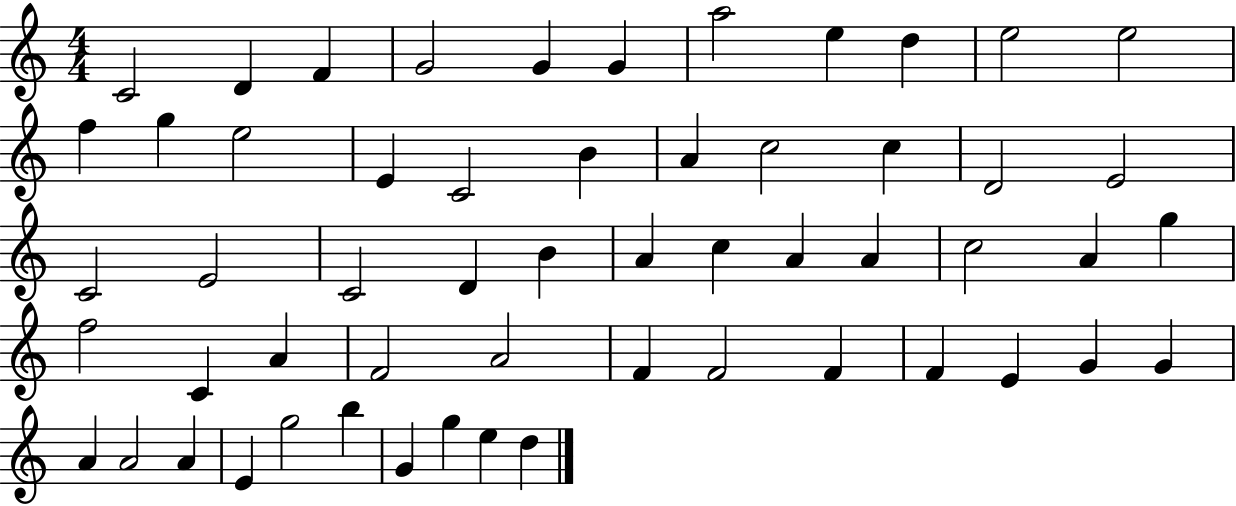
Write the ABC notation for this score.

X:1
T:
M:4/4
L:1/8
K:C
C4 D2 F2 | G4 G2 G2 | a4 e2 d2 | e4 e4 |
f2 g2 e4 | E2 C4 B2 | A2 c4 c2 | D4 E4 |
C4 E4 | C4 D2 B2 | A2 c2 A2 A2 | c4 A2 g2 |
f4 C2 A2 | F4 A4 | F2 F4 F2 | F2 E2 G2 G2 |
A2 A4 A2 | E2 g4 b2 | G2 g2 e2 d2 |]